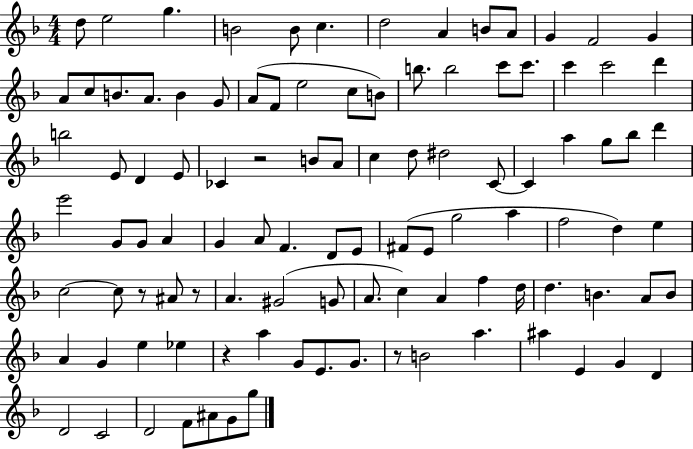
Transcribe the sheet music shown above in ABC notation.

X:1
T:
M:4/4
L:1/8
K:F
d e4 g3 | =B4 =B c3 | d4 A2 =B A | G2 F4 G2 |
A c =B3/2 A3/2 =B2 G | (A F e4 c =B) | =b3/2 =b4 c' c'3/2 | c'2 c'4 d'2 |
=b4 E D2 E | _C2 z4 =B A | c2 d ^d4 C- | C2 a2 g b d'2 |
e'4 G G A2 | G2 A F3 D E | (^F E g4 a2 | f4 d2) e2 |
c4- c z ^A z | A3 (^G4 =G | A3/2 c2) A2 f2 d/2 | d3 =B3 A =B |
A2 G2 e2 _e2 | z2 a2 G E3/2 G3/2 | z =B4 a3 | ^a2 E2 G2 D2 |
D4 C4 | D4 F ^A G g |]